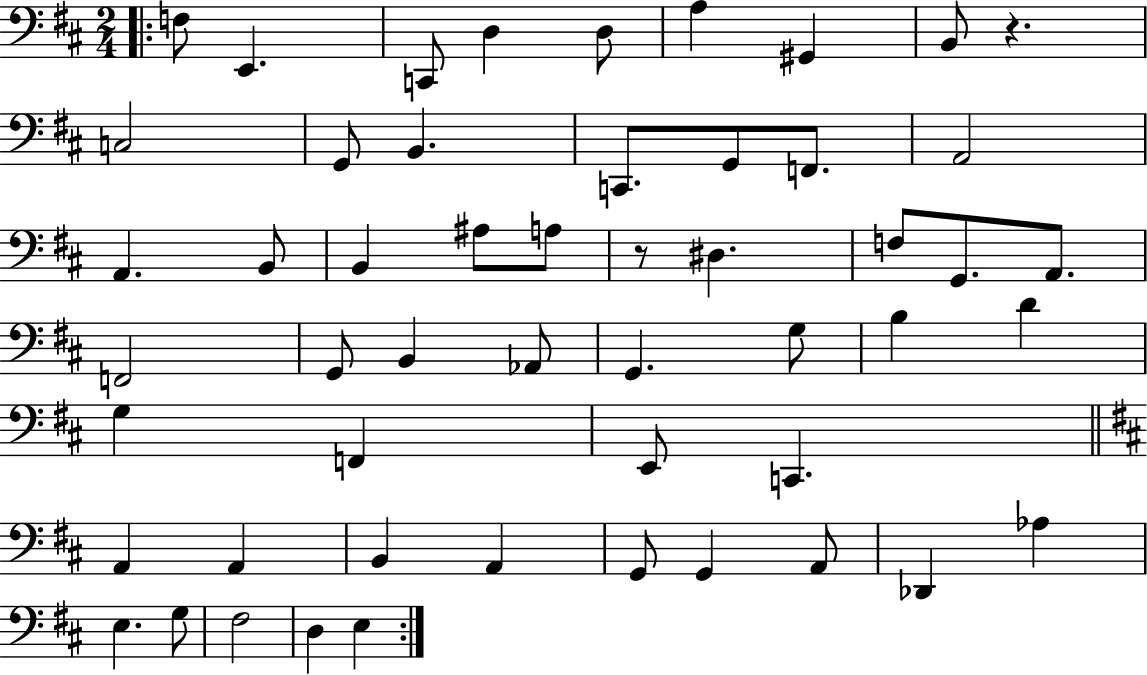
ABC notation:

X:1
T:
M:2/4
L:1/8
K:D clef=bass
|: =F, E,,3 | =C,, D,2 D, | A,2 ^G,,2 | B,, z3 |
=C,4 | G,, B,,3 | =C,,3/2 G,, =F,,3/2 | A,,4 |
A,,3 B,, | B,,2 ^A, =A, | z ^D,3 | =F, G,,3/2 A,,3/2 |
=F,,4 | G,, B,,2 _A,, | G,,3 G, | B,2 D2 |
G,2 =F,,2 | E,, =C,,3 ||
K:D clef=bass
A,,2 A,,2 | B,,2 A,,2 | G,, G,,2 A,, | _D,,2 _A,2 |
E,3 G, | F,4 | D,2 E,2 :|